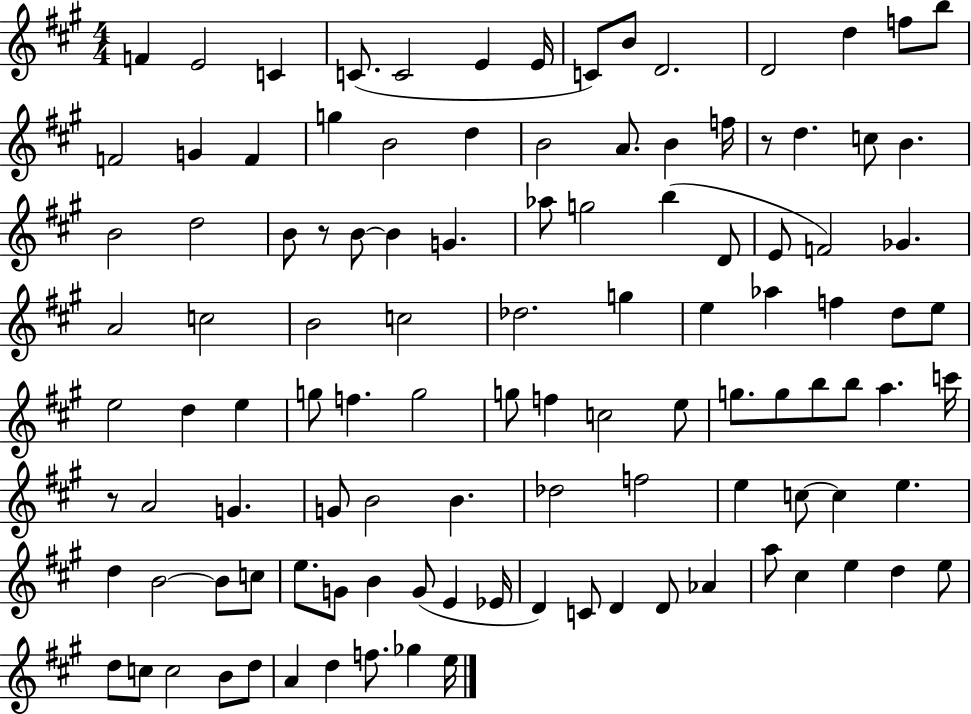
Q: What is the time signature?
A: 4/4